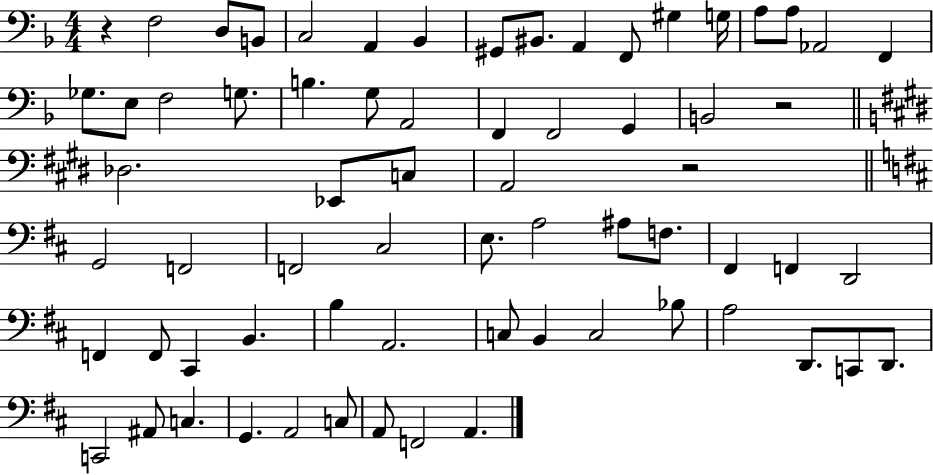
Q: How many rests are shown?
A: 3